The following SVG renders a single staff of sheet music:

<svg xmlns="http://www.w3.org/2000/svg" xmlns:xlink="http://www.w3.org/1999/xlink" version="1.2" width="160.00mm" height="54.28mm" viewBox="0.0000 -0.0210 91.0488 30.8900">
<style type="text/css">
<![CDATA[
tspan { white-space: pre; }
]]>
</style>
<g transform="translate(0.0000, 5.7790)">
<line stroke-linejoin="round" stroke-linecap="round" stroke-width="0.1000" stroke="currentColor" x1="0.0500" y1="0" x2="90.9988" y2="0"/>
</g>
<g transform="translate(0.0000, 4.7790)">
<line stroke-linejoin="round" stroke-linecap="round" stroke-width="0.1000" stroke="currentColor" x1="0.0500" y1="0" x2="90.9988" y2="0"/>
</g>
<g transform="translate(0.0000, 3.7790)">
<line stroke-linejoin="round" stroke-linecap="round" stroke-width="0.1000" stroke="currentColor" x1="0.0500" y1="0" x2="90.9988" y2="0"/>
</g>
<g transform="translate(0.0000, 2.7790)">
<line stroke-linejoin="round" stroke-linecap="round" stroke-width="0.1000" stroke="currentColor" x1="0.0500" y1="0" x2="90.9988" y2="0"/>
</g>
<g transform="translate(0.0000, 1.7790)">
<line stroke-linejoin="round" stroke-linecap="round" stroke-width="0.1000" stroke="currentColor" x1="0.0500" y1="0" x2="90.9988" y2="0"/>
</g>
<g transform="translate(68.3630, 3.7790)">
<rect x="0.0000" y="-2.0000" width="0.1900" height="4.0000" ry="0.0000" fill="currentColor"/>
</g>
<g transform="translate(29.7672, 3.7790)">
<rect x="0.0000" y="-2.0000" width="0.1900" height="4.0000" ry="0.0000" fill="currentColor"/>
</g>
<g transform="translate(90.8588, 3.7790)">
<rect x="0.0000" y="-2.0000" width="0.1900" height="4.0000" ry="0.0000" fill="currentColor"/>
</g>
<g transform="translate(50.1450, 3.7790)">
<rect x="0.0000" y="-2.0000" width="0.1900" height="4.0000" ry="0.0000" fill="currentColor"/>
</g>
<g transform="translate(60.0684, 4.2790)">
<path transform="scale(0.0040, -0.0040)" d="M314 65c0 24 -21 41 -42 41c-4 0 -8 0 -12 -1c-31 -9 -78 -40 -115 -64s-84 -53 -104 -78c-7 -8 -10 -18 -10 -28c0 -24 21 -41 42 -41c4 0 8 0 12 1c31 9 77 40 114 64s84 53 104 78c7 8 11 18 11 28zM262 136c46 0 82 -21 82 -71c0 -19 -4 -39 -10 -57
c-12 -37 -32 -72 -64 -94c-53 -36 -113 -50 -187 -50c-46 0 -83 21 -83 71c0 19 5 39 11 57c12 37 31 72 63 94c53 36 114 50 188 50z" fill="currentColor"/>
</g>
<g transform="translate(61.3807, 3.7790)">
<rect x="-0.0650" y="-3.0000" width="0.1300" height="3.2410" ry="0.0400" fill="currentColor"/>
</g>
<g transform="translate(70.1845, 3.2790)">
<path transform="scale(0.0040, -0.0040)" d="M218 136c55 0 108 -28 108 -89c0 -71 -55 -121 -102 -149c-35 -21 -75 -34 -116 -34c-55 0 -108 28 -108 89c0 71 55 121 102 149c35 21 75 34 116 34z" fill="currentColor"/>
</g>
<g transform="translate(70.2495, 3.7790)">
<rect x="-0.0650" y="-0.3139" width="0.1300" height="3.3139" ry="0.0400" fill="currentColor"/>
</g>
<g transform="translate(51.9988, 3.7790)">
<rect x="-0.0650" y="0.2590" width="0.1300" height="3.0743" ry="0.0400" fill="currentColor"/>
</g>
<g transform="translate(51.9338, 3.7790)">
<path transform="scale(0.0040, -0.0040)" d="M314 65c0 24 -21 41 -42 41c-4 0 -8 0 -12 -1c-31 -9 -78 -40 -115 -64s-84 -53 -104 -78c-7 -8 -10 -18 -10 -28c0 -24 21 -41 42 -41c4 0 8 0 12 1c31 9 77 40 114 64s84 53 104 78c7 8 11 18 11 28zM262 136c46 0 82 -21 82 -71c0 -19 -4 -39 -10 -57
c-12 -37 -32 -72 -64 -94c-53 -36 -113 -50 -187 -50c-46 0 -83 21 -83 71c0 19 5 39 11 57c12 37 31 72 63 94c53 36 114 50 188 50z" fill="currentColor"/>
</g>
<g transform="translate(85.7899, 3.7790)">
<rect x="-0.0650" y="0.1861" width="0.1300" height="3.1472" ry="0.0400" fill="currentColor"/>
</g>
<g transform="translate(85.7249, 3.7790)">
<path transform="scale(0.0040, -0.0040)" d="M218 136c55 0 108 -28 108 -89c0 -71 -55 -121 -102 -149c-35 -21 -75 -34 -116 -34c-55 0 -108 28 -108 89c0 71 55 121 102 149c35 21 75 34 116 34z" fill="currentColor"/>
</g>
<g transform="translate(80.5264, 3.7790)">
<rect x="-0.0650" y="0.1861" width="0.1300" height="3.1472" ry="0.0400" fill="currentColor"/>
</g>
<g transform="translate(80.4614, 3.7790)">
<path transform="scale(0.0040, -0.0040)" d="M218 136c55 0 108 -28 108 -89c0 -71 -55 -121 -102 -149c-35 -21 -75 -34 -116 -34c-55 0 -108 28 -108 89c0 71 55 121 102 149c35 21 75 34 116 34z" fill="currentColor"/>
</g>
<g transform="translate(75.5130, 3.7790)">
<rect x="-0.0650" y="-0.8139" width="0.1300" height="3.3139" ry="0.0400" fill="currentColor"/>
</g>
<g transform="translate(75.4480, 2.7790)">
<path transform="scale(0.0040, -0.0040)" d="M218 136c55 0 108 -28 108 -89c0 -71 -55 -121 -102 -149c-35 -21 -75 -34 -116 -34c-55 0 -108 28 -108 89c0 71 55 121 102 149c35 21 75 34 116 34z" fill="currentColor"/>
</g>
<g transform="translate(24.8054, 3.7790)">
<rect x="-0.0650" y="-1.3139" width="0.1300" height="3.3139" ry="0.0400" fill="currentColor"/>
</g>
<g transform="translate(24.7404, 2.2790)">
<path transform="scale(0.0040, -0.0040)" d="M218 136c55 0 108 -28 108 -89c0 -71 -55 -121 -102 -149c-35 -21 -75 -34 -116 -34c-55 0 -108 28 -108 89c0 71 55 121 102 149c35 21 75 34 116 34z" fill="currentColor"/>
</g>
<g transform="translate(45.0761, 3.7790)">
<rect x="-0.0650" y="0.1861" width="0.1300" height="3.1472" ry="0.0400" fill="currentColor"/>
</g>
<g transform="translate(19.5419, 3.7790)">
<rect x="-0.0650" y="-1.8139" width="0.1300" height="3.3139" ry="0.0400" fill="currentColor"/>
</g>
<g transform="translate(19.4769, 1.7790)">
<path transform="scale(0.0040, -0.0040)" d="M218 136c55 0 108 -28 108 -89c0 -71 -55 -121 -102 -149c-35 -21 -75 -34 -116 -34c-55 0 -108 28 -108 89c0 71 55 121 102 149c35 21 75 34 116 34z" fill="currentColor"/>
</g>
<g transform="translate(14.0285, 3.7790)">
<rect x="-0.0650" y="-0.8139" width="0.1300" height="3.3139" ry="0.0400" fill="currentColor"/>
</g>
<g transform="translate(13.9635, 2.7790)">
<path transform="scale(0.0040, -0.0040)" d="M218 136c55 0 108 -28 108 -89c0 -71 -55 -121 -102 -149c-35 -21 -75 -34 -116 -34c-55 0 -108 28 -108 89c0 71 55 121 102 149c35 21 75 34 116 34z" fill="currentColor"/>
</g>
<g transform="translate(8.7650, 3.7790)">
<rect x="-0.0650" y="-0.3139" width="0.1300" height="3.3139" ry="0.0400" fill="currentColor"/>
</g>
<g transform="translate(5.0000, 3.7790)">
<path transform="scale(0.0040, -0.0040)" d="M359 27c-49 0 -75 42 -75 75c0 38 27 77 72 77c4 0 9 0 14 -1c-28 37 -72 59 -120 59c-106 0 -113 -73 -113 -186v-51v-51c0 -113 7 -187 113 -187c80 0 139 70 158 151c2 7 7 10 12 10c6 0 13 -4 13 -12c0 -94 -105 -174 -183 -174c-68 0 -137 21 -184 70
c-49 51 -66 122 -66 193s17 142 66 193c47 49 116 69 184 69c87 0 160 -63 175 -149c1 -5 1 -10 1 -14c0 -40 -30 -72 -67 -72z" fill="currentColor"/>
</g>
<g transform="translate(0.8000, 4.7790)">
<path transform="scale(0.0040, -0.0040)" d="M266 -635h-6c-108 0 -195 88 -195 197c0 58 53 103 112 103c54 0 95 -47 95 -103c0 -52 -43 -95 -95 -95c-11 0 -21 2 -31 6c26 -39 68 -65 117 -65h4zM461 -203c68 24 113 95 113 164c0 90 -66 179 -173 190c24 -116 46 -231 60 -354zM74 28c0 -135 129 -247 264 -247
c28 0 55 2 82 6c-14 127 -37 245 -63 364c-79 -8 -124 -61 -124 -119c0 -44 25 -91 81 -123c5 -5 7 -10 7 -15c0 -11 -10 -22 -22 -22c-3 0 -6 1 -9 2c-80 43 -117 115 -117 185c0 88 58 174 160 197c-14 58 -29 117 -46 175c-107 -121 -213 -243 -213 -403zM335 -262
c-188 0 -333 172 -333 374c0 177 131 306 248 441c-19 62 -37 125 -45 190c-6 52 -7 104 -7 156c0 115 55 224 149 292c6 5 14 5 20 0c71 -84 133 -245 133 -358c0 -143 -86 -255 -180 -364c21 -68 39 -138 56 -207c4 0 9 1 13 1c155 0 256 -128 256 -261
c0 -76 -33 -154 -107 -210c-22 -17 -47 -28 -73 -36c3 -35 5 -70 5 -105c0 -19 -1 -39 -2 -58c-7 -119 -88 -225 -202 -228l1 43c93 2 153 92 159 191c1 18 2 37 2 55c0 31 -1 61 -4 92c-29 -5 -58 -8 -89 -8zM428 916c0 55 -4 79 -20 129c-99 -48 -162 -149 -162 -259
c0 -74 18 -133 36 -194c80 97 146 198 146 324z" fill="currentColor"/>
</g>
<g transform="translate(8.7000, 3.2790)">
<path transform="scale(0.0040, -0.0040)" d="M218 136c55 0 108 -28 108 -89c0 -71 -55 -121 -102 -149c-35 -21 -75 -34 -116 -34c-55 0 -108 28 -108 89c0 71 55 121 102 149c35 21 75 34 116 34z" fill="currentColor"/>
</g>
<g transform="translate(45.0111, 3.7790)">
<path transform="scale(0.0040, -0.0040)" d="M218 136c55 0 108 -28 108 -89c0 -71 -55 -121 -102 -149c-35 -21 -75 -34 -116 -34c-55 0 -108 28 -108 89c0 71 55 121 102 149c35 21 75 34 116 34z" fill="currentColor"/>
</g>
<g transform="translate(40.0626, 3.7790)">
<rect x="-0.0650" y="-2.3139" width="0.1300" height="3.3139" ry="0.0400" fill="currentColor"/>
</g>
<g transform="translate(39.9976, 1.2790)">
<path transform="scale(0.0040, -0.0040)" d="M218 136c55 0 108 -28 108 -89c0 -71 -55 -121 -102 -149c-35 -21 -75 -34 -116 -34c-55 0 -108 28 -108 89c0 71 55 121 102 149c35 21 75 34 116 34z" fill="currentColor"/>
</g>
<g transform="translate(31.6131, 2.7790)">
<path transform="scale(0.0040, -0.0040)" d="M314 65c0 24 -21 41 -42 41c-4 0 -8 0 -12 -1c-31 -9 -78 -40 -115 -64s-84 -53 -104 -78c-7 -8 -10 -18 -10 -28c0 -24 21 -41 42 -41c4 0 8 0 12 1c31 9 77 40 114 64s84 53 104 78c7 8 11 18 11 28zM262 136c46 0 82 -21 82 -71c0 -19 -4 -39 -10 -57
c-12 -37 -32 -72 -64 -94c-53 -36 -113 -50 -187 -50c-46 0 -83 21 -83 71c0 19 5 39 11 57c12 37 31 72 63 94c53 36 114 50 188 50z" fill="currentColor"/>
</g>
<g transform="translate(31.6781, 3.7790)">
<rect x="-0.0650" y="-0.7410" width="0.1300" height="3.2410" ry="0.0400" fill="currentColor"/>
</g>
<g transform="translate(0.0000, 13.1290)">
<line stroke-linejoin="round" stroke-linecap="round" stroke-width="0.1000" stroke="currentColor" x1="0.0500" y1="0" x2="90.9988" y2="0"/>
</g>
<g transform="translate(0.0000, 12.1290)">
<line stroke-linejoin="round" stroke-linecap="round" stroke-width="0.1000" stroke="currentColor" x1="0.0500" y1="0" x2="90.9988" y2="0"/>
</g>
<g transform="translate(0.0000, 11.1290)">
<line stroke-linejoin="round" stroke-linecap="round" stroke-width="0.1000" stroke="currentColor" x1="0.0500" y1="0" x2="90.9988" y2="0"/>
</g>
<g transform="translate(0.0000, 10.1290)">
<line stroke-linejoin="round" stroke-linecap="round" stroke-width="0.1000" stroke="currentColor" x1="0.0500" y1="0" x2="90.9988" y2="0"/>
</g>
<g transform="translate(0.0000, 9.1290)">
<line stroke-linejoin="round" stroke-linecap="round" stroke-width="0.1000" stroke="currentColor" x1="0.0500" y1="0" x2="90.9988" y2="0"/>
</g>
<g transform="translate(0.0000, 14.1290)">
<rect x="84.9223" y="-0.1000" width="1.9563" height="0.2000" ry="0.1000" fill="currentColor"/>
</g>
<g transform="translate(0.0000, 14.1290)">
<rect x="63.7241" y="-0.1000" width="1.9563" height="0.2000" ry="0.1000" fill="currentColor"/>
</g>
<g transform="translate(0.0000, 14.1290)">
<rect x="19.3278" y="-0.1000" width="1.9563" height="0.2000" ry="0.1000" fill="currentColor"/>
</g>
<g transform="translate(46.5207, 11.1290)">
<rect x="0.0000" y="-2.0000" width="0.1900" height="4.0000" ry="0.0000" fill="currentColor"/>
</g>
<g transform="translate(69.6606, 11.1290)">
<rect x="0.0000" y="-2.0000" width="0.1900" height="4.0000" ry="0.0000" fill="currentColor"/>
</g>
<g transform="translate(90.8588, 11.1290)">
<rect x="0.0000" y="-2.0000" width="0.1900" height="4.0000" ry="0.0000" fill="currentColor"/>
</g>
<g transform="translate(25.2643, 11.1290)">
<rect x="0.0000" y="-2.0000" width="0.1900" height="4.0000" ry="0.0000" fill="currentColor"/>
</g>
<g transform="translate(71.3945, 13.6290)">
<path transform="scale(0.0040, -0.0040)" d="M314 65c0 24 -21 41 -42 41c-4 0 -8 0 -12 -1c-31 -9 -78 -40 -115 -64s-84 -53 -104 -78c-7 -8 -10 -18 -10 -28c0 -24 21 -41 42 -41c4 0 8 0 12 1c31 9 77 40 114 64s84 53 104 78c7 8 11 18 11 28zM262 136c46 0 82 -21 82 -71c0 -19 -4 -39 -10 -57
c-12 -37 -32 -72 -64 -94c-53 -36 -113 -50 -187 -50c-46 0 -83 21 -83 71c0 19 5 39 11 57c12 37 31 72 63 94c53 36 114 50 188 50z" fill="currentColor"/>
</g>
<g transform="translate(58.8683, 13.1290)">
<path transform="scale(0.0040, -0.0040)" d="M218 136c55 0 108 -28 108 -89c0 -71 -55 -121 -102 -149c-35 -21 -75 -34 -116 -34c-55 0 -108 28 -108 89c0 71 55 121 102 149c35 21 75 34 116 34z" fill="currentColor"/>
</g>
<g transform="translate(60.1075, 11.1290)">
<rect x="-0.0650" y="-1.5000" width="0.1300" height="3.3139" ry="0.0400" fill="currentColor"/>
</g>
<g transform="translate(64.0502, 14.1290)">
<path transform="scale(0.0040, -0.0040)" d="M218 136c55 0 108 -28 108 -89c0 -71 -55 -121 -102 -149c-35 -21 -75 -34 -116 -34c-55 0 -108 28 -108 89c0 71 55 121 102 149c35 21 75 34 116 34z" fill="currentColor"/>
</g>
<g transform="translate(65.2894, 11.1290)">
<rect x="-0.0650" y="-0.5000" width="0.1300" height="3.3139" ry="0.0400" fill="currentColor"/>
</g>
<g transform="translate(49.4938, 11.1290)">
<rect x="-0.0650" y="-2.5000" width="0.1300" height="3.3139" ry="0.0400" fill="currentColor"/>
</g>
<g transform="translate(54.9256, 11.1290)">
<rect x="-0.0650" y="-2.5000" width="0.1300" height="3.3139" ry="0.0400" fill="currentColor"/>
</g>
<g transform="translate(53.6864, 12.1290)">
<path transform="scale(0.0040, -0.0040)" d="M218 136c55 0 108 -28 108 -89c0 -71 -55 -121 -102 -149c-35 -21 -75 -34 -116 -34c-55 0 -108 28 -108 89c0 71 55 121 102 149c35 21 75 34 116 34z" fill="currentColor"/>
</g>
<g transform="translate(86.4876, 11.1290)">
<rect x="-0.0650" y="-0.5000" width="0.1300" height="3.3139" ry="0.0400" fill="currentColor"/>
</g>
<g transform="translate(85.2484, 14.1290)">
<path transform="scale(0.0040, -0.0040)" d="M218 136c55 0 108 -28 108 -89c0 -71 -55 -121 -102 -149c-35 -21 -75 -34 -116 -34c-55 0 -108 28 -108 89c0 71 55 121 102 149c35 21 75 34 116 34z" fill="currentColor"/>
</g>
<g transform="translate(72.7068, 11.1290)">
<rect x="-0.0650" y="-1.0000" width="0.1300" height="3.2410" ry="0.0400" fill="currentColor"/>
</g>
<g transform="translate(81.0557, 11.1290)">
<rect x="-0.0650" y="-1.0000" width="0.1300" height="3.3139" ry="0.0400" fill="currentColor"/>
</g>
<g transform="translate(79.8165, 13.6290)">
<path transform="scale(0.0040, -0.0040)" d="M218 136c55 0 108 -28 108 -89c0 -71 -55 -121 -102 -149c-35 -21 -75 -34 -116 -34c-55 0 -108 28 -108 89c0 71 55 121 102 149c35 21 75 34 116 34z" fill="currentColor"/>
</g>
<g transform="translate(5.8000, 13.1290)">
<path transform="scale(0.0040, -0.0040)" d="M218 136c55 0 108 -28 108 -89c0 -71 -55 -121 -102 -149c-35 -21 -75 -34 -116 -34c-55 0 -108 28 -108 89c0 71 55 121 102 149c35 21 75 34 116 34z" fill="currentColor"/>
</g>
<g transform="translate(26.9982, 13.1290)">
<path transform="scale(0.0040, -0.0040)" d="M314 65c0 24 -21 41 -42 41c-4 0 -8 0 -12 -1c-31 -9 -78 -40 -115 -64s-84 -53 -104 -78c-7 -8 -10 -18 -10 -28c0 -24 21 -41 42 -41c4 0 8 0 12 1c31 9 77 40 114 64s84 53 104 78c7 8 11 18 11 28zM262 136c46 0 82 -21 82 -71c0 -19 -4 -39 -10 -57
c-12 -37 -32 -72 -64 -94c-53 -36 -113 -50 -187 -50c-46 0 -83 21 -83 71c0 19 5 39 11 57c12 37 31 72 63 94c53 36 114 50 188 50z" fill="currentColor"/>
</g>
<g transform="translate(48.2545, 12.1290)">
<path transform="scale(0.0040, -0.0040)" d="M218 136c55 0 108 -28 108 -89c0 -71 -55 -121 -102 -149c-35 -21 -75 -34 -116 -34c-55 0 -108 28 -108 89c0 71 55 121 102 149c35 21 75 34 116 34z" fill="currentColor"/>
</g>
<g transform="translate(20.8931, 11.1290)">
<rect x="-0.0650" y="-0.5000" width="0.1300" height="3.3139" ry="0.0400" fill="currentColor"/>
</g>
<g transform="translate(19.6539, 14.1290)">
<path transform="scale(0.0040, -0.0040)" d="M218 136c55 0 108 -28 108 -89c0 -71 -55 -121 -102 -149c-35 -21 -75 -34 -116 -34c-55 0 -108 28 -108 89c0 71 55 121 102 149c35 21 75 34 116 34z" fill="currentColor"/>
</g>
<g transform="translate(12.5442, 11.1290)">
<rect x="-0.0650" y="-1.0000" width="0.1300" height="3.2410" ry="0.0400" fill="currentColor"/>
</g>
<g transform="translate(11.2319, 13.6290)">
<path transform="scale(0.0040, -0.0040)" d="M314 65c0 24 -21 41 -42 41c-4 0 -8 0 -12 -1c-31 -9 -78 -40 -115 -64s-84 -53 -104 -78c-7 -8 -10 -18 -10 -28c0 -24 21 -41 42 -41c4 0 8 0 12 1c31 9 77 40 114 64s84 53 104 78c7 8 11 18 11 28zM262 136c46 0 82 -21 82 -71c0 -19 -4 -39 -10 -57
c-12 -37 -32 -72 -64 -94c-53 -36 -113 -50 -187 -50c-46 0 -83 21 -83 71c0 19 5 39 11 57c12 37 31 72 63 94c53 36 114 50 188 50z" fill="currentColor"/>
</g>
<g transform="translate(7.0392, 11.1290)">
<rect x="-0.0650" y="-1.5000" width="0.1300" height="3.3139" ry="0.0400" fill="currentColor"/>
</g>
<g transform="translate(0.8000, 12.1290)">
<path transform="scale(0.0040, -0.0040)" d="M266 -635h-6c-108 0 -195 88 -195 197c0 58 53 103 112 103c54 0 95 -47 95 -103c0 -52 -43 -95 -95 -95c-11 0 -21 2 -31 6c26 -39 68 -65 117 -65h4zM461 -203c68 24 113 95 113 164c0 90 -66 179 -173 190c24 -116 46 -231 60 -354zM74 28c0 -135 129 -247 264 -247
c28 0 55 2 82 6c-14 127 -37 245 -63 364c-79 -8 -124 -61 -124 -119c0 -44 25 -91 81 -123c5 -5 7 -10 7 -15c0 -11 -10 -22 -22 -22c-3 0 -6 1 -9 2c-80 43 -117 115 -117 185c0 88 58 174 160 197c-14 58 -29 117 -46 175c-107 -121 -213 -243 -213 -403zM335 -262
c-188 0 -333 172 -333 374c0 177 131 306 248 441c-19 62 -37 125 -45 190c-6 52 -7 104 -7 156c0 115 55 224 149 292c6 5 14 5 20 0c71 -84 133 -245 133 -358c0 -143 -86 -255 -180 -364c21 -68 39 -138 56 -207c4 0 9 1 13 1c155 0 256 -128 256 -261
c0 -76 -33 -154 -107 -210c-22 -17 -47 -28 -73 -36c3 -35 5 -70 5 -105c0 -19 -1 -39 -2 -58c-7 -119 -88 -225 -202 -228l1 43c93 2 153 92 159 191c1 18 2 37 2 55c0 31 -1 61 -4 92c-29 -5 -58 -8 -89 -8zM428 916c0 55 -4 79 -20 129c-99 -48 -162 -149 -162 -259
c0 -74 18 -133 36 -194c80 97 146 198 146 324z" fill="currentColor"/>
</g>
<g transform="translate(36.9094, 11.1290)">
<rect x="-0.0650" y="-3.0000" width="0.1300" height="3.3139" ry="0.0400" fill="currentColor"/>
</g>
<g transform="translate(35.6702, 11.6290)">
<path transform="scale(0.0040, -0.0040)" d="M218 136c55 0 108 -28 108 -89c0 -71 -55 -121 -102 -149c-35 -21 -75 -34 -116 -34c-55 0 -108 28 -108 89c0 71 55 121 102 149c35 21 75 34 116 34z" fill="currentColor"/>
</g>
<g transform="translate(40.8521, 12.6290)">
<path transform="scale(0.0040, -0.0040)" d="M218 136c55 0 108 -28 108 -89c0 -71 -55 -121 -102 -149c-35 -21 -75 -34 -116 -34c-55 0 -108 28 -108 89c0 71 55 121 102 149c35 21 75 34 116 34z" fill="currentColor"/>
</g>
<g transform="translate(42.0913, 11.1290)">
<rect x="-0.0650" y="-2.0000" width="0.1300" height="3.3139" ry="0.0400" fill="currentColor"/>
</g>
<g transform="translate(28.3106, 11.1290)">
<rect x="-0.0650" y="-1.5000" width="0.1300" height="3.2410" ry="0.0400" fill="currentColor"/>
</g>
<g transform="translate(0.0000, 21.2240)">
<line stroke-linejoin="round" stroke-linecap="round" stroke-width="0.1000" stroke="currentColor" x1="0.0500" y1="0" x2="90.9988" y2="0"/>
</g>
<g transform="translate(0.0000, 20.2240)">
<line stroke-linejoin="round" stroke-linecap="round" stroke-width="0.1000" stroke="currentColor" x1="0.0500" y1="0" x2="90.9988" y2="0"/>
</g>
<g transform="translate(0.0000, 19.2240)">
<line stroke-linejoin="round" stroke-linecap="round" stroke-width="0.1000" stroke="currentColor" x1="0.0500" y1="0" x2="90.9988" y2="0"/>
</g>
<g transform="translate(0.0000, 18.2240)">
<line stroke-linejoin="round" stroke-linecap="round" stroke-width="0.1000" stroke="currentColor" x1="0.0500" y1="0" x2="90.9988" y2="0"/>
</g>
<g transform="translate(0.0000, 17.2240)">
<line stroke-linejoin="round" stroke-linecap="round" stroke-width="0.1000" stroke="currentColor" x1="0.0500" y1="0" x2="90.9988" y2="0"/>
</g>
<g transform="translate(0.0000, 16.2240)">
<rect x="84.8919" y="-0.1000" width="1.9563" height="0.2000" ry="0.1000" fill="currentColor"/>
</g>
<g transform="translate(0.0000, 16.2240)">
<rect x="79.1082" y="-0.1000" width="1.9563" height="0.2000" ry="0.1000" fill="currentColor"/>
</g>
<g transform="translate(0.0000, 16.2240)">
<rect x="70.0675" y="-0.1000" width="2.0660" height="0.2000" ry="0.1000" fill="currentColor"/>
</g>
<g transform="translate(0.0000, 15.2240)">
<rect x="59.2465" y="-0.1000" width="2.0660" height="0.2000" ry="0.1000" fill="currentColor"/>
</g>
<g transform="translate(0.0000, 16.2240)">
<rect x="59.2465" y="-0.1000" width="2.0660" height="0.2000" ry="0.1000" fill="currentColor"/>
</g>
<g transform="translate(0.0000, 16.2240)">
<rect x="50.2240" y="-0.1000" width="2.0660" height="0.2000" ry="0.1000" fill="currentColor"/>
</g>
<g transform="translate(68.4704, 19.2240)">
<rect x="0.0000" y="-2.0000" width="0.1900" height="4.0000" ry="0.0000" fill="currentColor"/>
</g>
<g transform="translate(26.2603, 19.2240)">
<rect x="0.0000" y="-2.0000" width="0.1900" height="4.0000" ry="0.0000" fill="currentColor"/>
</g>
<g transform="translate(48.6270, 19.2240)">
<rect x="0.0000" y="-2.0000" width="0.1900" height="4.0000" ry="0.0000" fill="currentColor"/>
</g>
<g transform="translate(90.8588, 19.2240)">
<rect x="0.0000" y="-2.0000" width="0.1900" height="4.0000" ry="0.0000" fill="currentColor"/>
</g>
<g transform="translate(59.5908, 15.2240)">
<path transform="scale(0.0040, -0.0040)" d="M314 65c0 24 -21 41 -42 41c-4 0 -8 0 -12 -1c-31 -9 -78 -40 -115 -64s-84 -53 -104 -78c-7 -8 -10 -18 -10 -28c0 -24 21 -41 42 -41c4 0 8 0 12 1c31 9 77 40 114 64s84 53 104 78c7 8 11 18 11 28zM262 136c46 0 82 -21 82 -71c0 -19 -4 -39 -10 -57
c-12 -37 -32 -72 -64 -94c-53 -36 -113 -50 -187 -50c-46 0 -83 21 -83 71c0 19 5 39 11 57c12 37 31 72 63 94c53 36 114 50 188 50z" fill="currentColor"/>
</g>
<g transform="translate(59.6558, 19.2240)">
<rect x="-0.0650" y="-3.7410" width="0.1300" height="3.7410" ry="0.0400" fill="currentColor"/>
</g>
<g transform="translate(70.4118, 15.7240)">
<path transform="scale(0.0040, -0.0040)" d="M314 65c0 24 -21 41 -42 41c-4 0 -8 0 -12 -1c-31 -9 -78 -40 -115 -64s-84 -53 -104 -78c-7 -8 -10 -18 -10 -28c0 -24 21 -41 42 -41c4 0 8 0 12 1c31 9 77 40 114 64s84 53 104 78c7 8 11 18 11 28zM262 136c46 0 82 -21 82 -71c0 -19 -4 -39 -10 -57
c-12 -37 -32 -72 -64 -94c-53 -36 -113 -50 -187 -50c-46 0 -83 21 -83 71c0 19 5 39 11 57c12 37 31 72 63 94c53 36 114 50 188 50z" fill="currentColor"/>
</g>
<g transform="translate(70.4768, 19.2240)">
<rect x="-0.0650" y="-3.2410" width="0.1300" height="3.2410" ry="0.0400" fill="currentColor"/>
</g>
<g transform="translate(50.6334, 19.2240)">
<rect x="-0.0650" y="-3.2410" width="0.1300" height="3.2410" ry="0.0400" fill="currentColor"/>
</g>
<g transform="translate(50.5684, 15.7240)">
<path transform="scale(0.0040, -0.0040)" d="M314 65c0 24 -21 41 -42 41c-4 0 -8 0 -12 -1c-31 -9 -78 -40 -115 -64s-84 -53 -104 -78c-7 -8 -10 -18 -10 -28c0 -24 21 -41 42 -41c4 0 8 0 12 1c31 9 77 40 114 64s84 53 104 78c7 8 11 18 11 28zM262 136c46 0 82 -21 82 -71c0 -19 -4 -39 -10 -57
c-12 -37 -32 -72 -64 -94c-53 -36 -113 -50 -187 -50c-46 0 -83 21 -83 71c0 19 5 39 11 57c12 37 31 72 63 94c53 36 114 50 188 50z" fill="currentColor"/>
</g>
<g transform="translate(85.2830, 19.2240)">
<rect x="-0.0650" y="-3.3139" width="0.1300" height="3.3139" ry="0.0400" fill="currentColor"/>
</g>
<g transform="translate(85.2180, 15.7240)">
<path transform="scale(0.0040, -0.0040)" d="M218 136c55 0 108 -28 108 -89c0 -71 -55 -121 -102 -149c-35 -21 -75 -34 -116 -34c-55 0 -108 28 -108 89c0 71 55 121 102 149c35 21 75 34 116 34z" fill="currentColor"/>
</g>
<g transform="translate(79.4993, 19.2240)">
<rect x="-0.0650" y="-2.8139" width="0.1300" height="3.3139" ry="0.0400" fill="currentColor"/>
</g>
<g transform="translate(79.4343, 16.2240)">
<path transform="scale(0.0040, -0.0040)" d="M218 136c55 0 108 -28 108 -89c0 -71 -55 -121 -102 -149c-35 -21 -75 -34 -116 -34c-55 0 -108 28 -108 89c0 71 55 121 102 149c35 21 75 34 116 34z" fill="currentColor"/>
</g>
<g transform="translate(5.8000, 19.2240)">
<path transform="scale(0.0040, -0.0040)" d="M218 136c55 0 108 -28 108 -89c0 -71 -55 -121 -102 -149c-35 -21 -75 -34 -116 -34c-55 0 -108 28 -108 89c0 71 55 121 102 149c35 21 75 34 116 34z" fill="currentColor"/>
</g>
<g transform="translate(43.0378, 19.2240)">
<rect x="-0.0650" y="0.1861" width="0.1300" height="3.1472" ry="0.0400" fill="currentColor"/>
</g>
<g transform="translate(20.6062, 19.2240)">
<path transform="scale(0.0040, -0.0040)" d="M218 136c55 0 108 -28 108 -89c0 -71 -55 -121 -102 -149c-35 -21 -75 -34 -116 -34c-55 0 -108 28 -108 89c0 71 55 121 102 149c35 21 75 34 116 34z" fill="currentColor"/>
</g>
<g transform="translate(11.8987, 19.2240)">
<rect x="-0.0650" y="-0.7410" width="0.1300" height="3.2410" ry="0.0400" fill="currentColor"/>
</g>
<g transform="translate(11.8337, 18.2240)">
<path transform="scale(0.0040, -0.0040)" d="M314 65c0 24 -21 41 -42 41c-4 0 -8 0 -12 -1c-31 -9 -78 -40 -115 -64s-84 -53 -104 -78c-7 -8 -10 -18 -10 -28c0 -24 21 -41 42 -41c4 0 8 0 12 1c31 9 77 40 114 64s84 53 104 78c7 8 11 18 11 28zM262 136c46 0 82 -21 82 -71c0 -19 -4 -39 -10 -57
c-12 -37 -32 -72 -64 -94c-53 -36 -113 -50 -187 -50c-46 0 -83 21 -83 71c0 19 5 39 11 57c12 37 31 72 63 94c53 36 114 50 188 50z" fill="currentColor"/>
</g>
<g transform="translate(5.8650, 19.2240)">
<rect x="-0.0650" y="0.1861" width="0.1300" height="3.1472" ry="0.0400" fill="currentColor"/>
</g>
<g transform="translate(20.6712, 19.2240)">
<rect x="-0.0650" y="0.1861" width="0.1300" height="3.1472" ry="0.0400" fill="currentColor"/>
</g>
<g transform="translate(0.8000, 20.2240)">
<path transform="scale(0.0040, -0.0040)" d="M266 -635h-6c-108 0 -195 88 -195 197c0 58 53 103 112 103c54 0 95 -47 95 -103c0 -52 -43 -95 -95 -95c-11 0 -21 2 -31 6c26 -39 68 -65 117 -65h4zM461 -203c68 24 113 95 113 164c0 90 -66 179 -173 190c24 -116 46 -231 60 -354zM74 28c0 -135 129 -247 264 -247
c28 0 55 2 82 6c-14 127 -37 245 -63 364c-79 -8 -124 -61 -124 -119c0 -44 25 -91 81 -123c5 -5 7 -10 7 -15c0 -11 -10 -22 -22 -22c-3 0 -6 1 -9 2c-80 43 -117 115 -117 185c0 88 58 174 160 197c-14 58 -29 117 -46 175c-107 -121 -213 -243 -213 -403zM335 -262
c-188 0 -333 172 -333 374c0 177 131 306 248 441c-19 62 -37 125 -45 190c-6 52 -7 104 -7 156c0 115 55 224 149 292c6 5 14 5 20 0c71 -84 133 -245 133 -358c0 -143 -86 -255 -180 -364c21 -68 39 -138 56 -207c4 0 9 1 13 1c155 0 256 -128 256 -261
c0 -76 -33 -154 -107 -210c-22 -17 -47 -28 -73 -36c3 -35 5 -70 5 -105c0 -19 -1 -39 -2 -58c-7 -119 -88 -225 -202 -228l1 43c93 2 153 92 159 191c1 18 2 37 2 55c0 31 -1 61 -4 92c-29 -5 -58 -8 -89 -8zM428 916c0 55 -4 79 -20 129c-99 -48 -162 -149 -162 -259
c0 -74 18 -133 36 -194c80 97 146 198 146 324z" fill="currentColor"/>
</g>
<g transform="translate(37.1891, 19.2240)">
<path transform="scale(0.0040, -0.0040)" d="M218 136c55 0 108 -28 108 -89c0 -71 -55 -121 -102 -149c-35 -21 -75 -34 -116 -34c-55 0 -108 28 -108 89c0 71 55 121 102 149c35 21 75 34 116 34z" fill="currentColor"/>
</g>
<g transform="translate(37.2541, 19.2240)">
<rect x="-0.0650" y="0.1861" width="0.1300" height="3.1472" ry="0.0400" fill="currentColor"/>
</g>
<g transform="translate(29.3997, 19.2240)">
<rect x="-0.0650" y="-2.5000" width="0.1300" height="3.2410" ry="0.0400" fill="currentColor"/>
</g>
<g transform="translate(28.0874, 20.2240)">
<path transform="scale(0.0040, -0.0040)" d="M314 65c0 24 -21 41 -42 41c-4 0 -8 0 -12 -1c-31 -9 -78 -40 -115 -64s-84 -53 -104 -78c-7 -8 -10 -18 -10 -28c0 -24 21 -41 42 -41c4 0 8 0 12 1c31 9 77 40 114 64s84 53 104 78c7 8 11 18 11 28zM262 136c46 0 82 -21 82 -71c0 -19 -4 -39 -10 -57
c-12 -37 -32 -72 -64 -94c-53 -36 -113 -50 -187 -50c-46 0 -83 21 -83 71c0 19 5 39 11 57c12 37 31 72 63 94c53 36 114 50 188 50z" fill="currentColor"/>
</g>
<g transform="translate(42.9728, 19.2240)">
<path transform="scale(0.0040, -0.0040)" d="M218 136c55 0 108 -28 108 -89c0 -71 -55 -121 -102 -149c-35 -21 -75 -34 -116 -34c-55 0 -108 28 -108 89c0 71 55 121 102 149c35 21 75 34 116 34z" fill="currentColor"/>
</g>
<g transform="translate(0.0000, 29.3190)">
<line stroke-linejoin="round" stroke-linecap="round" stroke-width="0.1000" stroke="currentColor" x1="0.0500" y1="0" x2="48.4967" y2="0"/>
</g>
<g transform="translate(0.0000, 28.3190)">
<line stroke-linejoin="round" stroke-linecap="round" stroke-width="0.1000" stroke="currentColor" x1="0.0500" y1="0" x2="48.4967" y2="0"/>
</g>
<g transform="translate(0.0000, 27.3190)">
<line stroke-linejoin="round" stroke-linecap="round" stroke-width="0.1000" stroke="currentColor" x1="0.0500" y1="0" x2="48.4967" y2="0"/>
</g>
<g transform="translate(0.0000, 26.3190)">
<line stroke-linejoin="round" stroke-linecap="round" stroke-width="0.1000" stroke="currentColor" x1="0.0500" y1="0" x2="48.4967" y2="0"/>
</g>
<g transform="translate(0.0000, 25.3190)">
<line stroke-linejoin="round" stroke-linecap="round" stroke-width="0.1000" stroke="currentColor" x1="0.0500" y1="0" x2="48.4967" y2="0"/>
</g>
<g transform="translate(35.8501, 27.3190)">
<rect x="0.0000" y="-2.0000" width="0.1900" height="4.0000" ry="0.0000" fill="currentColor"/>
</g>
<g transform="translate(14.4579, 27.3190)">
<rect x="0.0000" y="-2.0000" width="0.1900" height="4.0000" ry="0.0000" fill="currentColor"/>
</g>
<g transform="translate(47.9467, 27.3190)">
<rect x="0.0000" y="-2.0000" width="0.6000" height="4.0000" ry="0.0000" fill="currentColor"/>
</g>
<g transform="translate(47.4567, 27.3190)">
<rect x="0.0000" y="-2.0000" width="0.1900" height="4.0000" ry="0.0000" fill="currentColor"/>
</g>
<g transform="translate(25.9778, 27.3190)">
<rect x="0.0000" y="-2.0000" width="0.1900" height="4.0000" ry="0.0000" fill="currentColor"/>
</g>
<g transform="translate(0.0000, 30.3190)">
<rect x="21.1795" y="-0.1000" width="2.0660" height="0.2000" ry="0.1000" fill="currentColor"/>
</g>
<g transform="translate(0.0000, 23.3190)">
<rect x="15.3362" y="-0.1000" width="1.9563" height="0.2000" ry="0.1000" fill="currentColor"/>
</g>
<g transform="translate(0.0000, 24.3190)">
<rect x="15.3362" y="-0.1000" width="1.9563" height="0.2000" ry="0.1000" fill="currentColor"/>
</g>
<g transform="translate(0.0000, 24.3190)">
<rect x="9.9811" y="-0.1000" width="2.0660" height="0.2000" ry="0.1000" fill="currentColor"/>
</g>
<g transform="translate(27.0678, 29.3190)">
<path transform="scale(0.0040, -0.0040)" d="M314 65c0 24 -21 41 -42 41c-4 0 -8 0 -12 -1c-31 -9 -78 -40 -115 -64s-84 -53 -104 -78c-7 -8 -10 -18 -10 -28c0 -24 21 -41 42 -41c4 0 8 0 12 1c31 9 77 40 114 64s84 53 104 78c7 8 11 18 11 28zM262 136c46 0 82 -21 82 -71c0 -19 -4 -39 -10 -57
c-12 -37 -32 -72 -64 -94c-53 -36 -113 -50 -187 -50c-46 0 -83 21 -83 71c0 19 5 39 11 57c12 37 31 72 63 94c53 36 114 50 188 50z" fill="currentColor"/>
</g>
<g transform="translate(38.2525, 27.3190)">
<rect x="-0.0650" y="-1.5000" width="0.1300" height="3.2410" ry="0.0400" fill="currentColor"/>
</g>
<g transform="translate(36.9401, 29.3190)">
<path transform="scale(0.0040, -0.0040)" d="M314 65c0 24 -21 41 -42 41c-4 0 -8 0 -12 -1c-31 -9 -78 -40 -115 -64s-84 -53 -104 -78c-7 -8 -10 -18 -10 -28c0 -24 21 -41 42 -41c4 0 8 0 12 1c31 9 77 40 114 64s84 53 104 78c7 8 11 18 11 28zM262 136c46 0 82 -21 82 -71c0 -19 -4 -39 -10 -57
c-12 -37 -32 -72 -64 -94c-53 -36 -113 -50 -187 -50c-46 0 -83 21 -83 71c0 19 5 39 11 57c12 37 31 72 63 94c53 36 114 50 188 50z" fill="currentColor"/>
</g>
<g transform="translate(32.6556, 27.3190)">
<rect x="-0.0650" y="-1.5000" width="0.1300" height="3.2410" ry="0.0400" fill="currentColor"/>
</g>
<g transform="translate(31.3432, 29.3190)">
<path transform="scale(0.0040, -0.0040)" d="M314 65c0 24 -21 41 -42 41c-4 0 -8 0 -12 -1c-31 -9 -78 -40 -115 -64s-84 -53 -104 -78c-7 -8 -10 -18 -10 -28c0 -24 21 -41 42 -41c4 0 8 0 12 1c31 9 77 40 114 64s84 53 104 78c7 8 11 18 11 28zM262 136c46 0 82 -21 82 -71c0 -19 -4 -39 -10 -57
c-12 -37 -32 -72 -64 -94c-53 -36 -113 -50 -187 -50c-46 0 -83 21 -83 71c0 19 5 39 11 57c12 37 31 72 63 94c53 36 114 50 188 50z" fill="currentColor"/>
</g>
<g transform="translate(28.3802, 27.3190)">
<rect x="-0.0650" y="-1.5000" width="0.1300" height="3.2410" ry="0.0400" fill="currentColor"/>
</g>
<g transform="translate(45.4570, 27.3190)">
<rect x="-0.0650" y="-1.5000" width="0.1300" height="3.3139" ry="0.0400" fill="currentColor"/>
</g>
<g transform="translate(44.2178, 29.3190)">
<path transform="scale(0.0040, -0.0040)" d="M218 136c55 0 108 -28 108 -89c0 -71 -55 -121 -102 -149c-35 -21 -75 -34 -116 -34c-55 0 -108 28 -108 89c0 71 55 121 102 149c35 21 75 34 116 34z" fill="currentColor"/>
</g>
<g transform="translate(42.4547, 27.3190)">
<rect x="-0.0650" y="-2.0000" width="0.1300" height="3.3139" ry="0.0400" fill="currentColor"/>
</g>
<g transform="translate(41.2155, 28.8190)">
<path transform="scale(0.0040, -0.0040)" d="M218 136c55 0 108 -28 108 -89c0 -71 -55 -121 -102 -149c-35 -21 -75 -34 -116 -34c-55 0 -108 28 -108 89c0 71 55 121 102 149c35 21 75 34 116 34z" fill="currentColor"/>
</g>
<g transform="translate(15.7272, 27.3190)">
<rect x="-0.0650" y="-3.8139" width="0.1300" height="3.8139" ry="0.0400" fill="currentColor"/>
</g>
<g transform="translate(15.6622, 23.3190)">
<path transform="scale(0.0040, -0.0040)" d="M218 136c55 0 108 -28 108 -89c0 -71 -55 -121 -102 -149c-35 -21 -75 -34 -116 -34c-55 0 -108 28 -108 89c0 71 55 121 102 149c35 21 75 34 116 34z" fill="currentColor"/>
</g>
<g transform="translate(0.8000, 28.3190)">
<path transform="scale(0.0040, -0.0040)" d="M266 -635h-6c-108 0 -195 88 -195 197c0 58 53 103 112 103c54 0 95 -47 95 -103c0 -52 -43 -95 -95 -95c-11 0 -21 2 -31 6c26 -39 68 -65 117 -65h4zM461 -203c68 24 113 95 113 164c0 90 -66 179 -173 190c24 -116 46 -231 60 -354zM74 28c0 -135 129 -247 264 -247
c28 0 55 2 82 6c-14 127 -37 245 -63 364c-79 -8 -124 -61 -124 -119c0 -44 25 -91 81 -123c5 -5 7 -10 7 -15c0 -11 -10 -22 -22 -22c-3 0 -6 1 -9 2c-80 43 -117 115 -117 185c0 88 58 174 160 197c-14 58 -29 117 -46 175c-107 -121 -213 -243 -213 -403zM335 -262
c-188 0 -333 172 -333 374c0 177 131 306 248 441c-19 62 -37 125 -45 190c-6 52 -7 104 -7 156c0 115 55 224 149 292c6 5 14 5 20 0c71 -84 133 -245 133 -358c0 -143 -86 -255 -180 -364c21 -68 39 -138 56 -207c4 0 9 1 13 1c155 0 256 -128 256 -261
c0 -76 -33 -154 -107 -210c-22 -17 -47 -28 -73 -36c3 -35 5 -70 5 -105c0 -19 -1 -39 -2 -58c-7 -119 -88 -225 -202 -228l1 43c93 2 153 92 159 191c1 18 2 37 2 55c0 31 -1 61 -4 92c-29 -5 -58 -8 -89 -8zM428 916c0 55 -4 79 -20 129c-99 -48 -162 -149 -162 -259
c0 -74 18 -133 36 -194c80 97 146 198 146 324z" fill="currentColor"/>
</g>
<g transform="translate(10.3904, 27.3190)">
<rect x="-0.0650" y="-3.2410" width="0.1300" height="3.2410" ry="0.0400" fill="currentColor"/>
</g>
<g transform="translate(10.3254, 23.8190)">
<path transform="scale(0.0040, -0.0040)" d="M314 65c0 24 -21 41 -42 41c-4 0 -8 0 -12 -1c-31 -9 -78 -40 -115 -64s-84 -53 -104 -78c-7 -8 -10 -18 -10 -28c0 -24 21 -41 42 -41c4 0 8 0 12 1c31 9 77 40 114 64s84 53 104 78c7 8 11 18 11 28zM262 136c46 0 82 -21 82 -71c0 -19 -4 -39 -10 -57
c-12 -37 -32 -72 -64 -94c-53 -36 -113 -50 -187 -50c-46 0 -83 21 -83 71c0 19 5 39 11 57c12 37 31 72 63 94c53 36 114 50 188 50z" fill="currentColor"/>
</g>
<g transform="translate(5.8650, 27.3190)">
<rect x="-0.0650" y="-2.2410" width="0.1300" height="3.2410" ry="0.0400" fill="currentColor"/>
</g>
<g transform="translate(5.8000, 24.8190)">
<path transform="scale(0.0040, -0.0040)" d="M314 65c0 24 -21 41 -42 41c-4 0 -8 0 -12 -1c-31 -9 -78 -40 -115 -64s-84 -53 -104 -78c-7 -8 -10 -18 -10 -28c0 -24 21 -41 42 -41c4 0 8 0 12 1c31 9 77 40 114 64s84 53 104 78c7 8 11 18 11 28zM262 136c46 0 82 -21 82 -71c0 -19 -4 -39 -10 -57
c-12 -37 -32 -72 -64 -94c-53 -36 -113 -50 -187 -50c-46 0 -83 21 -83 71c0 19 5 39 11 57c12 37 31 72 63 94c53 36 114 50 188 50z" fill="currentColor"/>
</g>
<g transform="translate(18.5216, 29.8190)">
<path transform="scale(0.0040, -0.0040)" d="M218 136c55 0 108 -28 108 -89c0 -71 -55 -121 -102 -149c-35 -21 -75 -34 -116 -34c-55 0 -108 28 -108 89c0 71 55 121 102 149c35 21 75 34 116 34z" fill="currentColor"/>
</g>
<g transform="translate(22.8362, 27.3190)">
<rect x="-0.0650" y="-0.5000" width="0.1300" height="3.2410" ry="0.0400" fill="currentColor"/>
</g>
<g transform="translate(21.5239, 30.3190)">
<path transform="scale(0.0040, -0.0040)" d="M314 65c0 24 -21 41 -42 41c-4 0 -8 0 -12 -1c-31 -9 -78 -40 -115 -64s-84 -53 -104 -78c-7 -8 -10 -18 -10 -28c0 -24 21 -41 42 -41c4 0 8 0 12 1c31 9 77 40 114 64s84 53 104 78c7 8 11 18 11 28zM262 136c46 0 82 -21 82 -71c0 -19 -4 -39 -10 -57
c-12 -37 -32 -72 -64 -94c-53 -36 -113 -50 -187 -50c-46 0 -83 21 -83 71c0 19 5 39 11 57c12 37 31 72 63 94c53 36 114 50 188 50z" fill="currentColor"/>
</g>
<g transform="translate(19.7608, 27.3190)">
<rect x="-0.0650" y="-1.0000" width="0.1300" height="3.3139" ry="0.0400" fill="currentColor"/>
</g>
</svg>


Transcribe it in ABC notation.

X:1
T:
M:C
L:1/8
K:C
c2 d2 f2 e2 | d4 g2 B2 | B4 A4 | c2 d2 B2 B2 |
E2 D4 C2 | E4 A2 F2 | G2 G2 E2 C2 | D4 D2 C2 |
B2 d4 B2 | G4 B2 B2 | b4 c'4 | b4 a2 b2 |
g4 b4 | c'2 D2 C4 | E4 E4 | E4 F2 E2 |]